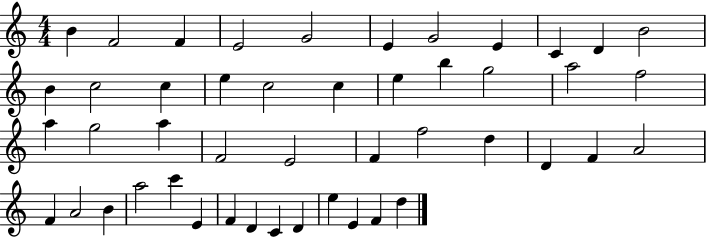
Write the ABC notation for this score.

X:1
T:
M:4/4
L:1/8
K:C
B2 F4 F2 | E4 G4 | E2 G4 E2 | C2 D2 B4 |
B2 c4 c2 | e2 c4 c2 | e2 b2 g4 | a4 f4 |
a2 g4 a2 | F4 E4 | F2 f4 d2 | D2 F2 A4 |
F2 A4 B2 | a4 c'2 E2 | F2 D2 C2 D2 | e2 E2 F2 d2 |]